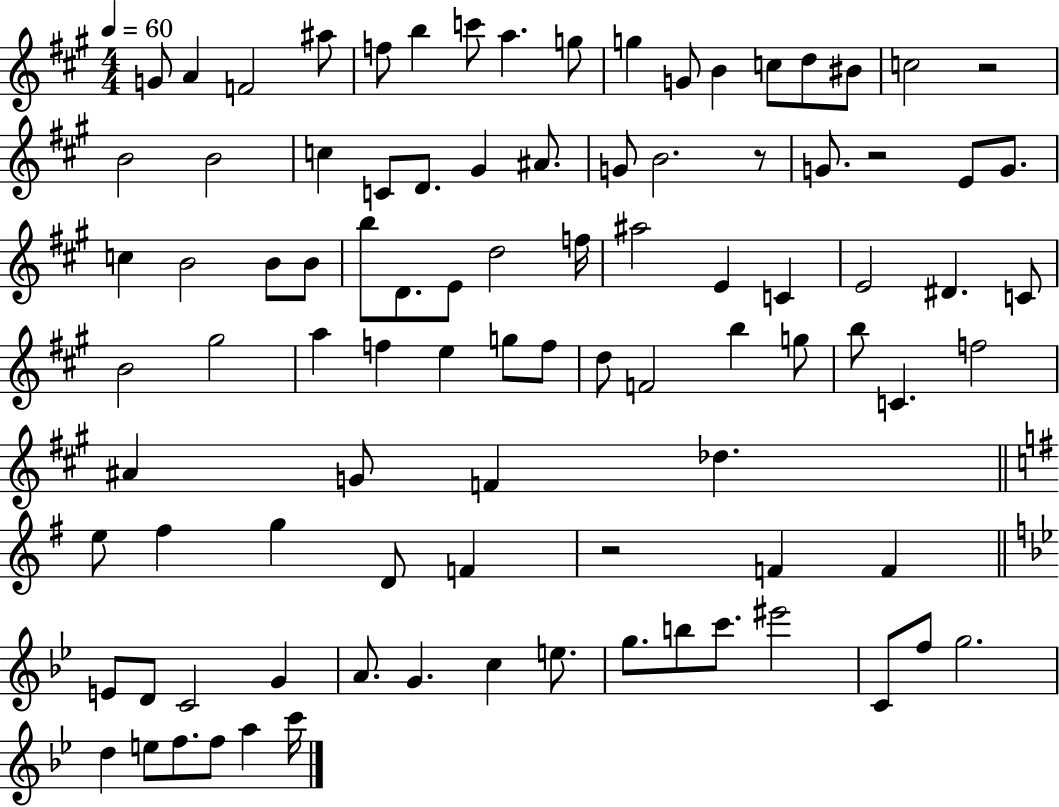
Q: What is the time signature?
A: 4/4